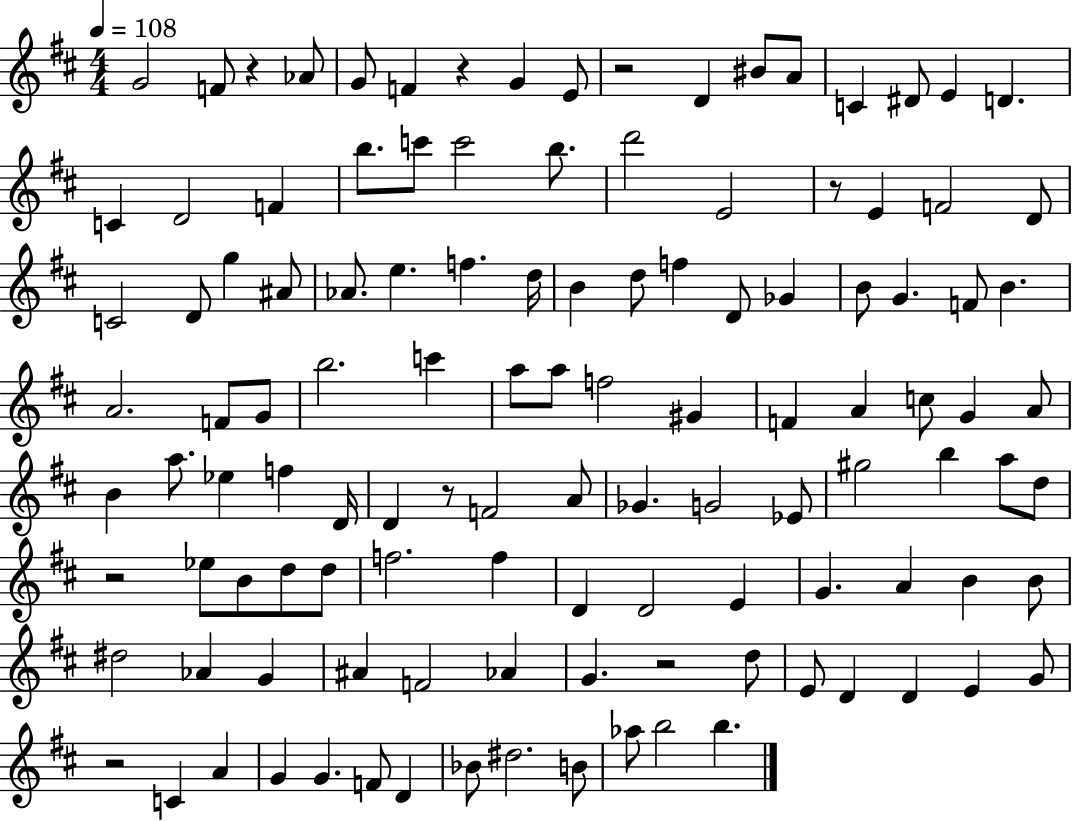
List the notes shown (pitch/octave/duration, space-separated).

G4/h F4/e R/q Ab4/e G4/e F4/q R/q G4/q E4/e R/h D4/q B#4/e A4/e C4/q D#4/e E4/q D4/q. C4/q D4/h F4/q B5/e. C6/e C6/h B5/e. D6/h E4/h R/e E4/q F4/h D4/e C4/h D4/e G5/q A#4/e Ab4/e. E5/q. F5/q. D5/s B4/q D5/e F5/q D4/e Gb4/q B4/e G4/q. F4/e B4/q. A4/h. F4/e G4/e B5/h. C6/q A5/e A5/e F5/h G#4/q F4/q A4/q C5/e G4/q A4/e B4/q A5/e. Eb5/q F5/q D4/s D4/q R/e F4/h A4/e Gb4/q. G4/h Eb4/e G#5/h B5/q A5/e D5/e R/h Eb5/e B4/e D5/e D5/e F5/h. F5/q D4/q D4/h E4/q G4/q. A4/q B4/q B4/e D#5/h Ab4/q G4/q A#4/q F4/h Ab4/q G4/q. R/h D5/e E4/e D4/q D4/q E4/q G4/e R/h C4/q A4/q G4/q G4/q. F4/e D4/q Bb4/e D#5/h. B4/e Ab5/e B5/h B5/q.